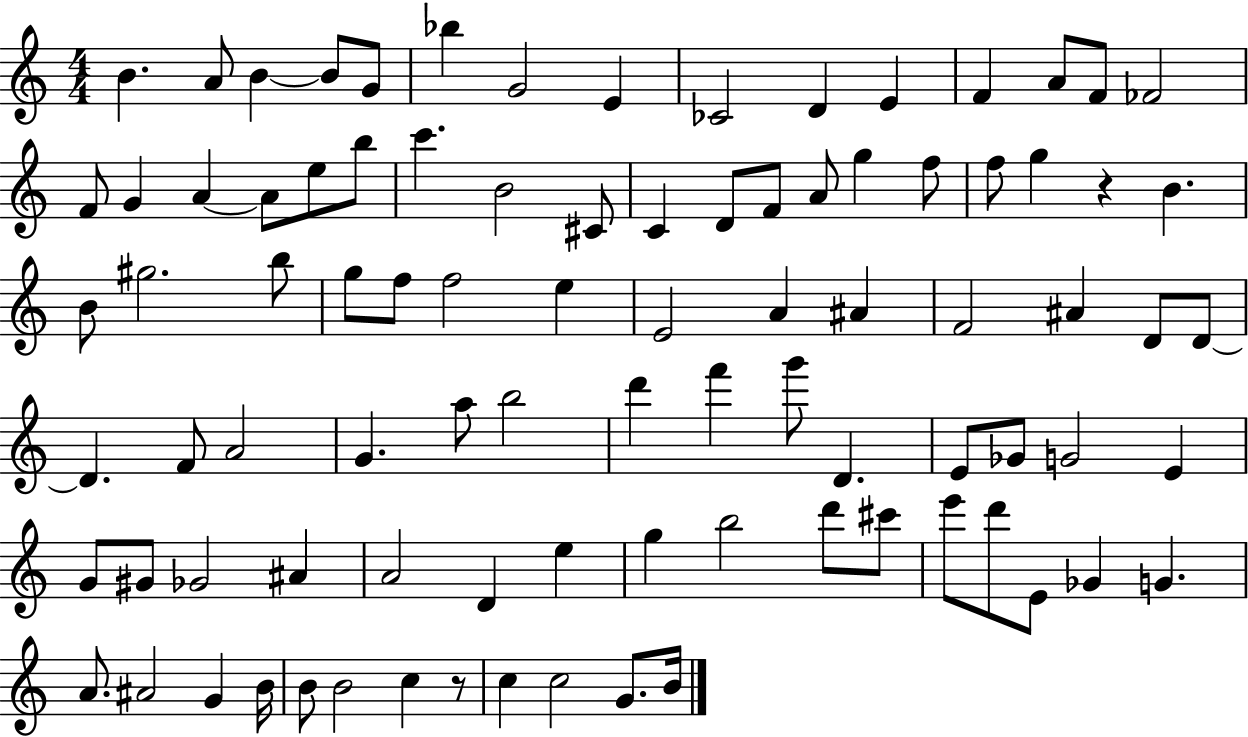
X:1
T:
M:4/4
L:1/8
K:C
B3 A B2- B G | _b2 G4 E2 | _C4 D2 E2 | F2 A F _F4 |
F G2 A2- A e b | c'3 B4 ^C | C2 D F A g2 f | f g2 z2 B3 |
B ^g6 b | g f f4 e2 | E4 A2 ^A2 | F4 ^A2 D D- |
D3 F A4 | G3 a b4 | d'2 f'2 g' D3 | E _G =G4 E2 |
G ^G _G4 ^A2 | A4 D2 e2 | g2 b4 d' ^c' | e' d' E _G2 =G3 |
A3/2 ^A4 G2 B/2 | B B4 c2 z | c2 c4 G3/2 B/2 |]